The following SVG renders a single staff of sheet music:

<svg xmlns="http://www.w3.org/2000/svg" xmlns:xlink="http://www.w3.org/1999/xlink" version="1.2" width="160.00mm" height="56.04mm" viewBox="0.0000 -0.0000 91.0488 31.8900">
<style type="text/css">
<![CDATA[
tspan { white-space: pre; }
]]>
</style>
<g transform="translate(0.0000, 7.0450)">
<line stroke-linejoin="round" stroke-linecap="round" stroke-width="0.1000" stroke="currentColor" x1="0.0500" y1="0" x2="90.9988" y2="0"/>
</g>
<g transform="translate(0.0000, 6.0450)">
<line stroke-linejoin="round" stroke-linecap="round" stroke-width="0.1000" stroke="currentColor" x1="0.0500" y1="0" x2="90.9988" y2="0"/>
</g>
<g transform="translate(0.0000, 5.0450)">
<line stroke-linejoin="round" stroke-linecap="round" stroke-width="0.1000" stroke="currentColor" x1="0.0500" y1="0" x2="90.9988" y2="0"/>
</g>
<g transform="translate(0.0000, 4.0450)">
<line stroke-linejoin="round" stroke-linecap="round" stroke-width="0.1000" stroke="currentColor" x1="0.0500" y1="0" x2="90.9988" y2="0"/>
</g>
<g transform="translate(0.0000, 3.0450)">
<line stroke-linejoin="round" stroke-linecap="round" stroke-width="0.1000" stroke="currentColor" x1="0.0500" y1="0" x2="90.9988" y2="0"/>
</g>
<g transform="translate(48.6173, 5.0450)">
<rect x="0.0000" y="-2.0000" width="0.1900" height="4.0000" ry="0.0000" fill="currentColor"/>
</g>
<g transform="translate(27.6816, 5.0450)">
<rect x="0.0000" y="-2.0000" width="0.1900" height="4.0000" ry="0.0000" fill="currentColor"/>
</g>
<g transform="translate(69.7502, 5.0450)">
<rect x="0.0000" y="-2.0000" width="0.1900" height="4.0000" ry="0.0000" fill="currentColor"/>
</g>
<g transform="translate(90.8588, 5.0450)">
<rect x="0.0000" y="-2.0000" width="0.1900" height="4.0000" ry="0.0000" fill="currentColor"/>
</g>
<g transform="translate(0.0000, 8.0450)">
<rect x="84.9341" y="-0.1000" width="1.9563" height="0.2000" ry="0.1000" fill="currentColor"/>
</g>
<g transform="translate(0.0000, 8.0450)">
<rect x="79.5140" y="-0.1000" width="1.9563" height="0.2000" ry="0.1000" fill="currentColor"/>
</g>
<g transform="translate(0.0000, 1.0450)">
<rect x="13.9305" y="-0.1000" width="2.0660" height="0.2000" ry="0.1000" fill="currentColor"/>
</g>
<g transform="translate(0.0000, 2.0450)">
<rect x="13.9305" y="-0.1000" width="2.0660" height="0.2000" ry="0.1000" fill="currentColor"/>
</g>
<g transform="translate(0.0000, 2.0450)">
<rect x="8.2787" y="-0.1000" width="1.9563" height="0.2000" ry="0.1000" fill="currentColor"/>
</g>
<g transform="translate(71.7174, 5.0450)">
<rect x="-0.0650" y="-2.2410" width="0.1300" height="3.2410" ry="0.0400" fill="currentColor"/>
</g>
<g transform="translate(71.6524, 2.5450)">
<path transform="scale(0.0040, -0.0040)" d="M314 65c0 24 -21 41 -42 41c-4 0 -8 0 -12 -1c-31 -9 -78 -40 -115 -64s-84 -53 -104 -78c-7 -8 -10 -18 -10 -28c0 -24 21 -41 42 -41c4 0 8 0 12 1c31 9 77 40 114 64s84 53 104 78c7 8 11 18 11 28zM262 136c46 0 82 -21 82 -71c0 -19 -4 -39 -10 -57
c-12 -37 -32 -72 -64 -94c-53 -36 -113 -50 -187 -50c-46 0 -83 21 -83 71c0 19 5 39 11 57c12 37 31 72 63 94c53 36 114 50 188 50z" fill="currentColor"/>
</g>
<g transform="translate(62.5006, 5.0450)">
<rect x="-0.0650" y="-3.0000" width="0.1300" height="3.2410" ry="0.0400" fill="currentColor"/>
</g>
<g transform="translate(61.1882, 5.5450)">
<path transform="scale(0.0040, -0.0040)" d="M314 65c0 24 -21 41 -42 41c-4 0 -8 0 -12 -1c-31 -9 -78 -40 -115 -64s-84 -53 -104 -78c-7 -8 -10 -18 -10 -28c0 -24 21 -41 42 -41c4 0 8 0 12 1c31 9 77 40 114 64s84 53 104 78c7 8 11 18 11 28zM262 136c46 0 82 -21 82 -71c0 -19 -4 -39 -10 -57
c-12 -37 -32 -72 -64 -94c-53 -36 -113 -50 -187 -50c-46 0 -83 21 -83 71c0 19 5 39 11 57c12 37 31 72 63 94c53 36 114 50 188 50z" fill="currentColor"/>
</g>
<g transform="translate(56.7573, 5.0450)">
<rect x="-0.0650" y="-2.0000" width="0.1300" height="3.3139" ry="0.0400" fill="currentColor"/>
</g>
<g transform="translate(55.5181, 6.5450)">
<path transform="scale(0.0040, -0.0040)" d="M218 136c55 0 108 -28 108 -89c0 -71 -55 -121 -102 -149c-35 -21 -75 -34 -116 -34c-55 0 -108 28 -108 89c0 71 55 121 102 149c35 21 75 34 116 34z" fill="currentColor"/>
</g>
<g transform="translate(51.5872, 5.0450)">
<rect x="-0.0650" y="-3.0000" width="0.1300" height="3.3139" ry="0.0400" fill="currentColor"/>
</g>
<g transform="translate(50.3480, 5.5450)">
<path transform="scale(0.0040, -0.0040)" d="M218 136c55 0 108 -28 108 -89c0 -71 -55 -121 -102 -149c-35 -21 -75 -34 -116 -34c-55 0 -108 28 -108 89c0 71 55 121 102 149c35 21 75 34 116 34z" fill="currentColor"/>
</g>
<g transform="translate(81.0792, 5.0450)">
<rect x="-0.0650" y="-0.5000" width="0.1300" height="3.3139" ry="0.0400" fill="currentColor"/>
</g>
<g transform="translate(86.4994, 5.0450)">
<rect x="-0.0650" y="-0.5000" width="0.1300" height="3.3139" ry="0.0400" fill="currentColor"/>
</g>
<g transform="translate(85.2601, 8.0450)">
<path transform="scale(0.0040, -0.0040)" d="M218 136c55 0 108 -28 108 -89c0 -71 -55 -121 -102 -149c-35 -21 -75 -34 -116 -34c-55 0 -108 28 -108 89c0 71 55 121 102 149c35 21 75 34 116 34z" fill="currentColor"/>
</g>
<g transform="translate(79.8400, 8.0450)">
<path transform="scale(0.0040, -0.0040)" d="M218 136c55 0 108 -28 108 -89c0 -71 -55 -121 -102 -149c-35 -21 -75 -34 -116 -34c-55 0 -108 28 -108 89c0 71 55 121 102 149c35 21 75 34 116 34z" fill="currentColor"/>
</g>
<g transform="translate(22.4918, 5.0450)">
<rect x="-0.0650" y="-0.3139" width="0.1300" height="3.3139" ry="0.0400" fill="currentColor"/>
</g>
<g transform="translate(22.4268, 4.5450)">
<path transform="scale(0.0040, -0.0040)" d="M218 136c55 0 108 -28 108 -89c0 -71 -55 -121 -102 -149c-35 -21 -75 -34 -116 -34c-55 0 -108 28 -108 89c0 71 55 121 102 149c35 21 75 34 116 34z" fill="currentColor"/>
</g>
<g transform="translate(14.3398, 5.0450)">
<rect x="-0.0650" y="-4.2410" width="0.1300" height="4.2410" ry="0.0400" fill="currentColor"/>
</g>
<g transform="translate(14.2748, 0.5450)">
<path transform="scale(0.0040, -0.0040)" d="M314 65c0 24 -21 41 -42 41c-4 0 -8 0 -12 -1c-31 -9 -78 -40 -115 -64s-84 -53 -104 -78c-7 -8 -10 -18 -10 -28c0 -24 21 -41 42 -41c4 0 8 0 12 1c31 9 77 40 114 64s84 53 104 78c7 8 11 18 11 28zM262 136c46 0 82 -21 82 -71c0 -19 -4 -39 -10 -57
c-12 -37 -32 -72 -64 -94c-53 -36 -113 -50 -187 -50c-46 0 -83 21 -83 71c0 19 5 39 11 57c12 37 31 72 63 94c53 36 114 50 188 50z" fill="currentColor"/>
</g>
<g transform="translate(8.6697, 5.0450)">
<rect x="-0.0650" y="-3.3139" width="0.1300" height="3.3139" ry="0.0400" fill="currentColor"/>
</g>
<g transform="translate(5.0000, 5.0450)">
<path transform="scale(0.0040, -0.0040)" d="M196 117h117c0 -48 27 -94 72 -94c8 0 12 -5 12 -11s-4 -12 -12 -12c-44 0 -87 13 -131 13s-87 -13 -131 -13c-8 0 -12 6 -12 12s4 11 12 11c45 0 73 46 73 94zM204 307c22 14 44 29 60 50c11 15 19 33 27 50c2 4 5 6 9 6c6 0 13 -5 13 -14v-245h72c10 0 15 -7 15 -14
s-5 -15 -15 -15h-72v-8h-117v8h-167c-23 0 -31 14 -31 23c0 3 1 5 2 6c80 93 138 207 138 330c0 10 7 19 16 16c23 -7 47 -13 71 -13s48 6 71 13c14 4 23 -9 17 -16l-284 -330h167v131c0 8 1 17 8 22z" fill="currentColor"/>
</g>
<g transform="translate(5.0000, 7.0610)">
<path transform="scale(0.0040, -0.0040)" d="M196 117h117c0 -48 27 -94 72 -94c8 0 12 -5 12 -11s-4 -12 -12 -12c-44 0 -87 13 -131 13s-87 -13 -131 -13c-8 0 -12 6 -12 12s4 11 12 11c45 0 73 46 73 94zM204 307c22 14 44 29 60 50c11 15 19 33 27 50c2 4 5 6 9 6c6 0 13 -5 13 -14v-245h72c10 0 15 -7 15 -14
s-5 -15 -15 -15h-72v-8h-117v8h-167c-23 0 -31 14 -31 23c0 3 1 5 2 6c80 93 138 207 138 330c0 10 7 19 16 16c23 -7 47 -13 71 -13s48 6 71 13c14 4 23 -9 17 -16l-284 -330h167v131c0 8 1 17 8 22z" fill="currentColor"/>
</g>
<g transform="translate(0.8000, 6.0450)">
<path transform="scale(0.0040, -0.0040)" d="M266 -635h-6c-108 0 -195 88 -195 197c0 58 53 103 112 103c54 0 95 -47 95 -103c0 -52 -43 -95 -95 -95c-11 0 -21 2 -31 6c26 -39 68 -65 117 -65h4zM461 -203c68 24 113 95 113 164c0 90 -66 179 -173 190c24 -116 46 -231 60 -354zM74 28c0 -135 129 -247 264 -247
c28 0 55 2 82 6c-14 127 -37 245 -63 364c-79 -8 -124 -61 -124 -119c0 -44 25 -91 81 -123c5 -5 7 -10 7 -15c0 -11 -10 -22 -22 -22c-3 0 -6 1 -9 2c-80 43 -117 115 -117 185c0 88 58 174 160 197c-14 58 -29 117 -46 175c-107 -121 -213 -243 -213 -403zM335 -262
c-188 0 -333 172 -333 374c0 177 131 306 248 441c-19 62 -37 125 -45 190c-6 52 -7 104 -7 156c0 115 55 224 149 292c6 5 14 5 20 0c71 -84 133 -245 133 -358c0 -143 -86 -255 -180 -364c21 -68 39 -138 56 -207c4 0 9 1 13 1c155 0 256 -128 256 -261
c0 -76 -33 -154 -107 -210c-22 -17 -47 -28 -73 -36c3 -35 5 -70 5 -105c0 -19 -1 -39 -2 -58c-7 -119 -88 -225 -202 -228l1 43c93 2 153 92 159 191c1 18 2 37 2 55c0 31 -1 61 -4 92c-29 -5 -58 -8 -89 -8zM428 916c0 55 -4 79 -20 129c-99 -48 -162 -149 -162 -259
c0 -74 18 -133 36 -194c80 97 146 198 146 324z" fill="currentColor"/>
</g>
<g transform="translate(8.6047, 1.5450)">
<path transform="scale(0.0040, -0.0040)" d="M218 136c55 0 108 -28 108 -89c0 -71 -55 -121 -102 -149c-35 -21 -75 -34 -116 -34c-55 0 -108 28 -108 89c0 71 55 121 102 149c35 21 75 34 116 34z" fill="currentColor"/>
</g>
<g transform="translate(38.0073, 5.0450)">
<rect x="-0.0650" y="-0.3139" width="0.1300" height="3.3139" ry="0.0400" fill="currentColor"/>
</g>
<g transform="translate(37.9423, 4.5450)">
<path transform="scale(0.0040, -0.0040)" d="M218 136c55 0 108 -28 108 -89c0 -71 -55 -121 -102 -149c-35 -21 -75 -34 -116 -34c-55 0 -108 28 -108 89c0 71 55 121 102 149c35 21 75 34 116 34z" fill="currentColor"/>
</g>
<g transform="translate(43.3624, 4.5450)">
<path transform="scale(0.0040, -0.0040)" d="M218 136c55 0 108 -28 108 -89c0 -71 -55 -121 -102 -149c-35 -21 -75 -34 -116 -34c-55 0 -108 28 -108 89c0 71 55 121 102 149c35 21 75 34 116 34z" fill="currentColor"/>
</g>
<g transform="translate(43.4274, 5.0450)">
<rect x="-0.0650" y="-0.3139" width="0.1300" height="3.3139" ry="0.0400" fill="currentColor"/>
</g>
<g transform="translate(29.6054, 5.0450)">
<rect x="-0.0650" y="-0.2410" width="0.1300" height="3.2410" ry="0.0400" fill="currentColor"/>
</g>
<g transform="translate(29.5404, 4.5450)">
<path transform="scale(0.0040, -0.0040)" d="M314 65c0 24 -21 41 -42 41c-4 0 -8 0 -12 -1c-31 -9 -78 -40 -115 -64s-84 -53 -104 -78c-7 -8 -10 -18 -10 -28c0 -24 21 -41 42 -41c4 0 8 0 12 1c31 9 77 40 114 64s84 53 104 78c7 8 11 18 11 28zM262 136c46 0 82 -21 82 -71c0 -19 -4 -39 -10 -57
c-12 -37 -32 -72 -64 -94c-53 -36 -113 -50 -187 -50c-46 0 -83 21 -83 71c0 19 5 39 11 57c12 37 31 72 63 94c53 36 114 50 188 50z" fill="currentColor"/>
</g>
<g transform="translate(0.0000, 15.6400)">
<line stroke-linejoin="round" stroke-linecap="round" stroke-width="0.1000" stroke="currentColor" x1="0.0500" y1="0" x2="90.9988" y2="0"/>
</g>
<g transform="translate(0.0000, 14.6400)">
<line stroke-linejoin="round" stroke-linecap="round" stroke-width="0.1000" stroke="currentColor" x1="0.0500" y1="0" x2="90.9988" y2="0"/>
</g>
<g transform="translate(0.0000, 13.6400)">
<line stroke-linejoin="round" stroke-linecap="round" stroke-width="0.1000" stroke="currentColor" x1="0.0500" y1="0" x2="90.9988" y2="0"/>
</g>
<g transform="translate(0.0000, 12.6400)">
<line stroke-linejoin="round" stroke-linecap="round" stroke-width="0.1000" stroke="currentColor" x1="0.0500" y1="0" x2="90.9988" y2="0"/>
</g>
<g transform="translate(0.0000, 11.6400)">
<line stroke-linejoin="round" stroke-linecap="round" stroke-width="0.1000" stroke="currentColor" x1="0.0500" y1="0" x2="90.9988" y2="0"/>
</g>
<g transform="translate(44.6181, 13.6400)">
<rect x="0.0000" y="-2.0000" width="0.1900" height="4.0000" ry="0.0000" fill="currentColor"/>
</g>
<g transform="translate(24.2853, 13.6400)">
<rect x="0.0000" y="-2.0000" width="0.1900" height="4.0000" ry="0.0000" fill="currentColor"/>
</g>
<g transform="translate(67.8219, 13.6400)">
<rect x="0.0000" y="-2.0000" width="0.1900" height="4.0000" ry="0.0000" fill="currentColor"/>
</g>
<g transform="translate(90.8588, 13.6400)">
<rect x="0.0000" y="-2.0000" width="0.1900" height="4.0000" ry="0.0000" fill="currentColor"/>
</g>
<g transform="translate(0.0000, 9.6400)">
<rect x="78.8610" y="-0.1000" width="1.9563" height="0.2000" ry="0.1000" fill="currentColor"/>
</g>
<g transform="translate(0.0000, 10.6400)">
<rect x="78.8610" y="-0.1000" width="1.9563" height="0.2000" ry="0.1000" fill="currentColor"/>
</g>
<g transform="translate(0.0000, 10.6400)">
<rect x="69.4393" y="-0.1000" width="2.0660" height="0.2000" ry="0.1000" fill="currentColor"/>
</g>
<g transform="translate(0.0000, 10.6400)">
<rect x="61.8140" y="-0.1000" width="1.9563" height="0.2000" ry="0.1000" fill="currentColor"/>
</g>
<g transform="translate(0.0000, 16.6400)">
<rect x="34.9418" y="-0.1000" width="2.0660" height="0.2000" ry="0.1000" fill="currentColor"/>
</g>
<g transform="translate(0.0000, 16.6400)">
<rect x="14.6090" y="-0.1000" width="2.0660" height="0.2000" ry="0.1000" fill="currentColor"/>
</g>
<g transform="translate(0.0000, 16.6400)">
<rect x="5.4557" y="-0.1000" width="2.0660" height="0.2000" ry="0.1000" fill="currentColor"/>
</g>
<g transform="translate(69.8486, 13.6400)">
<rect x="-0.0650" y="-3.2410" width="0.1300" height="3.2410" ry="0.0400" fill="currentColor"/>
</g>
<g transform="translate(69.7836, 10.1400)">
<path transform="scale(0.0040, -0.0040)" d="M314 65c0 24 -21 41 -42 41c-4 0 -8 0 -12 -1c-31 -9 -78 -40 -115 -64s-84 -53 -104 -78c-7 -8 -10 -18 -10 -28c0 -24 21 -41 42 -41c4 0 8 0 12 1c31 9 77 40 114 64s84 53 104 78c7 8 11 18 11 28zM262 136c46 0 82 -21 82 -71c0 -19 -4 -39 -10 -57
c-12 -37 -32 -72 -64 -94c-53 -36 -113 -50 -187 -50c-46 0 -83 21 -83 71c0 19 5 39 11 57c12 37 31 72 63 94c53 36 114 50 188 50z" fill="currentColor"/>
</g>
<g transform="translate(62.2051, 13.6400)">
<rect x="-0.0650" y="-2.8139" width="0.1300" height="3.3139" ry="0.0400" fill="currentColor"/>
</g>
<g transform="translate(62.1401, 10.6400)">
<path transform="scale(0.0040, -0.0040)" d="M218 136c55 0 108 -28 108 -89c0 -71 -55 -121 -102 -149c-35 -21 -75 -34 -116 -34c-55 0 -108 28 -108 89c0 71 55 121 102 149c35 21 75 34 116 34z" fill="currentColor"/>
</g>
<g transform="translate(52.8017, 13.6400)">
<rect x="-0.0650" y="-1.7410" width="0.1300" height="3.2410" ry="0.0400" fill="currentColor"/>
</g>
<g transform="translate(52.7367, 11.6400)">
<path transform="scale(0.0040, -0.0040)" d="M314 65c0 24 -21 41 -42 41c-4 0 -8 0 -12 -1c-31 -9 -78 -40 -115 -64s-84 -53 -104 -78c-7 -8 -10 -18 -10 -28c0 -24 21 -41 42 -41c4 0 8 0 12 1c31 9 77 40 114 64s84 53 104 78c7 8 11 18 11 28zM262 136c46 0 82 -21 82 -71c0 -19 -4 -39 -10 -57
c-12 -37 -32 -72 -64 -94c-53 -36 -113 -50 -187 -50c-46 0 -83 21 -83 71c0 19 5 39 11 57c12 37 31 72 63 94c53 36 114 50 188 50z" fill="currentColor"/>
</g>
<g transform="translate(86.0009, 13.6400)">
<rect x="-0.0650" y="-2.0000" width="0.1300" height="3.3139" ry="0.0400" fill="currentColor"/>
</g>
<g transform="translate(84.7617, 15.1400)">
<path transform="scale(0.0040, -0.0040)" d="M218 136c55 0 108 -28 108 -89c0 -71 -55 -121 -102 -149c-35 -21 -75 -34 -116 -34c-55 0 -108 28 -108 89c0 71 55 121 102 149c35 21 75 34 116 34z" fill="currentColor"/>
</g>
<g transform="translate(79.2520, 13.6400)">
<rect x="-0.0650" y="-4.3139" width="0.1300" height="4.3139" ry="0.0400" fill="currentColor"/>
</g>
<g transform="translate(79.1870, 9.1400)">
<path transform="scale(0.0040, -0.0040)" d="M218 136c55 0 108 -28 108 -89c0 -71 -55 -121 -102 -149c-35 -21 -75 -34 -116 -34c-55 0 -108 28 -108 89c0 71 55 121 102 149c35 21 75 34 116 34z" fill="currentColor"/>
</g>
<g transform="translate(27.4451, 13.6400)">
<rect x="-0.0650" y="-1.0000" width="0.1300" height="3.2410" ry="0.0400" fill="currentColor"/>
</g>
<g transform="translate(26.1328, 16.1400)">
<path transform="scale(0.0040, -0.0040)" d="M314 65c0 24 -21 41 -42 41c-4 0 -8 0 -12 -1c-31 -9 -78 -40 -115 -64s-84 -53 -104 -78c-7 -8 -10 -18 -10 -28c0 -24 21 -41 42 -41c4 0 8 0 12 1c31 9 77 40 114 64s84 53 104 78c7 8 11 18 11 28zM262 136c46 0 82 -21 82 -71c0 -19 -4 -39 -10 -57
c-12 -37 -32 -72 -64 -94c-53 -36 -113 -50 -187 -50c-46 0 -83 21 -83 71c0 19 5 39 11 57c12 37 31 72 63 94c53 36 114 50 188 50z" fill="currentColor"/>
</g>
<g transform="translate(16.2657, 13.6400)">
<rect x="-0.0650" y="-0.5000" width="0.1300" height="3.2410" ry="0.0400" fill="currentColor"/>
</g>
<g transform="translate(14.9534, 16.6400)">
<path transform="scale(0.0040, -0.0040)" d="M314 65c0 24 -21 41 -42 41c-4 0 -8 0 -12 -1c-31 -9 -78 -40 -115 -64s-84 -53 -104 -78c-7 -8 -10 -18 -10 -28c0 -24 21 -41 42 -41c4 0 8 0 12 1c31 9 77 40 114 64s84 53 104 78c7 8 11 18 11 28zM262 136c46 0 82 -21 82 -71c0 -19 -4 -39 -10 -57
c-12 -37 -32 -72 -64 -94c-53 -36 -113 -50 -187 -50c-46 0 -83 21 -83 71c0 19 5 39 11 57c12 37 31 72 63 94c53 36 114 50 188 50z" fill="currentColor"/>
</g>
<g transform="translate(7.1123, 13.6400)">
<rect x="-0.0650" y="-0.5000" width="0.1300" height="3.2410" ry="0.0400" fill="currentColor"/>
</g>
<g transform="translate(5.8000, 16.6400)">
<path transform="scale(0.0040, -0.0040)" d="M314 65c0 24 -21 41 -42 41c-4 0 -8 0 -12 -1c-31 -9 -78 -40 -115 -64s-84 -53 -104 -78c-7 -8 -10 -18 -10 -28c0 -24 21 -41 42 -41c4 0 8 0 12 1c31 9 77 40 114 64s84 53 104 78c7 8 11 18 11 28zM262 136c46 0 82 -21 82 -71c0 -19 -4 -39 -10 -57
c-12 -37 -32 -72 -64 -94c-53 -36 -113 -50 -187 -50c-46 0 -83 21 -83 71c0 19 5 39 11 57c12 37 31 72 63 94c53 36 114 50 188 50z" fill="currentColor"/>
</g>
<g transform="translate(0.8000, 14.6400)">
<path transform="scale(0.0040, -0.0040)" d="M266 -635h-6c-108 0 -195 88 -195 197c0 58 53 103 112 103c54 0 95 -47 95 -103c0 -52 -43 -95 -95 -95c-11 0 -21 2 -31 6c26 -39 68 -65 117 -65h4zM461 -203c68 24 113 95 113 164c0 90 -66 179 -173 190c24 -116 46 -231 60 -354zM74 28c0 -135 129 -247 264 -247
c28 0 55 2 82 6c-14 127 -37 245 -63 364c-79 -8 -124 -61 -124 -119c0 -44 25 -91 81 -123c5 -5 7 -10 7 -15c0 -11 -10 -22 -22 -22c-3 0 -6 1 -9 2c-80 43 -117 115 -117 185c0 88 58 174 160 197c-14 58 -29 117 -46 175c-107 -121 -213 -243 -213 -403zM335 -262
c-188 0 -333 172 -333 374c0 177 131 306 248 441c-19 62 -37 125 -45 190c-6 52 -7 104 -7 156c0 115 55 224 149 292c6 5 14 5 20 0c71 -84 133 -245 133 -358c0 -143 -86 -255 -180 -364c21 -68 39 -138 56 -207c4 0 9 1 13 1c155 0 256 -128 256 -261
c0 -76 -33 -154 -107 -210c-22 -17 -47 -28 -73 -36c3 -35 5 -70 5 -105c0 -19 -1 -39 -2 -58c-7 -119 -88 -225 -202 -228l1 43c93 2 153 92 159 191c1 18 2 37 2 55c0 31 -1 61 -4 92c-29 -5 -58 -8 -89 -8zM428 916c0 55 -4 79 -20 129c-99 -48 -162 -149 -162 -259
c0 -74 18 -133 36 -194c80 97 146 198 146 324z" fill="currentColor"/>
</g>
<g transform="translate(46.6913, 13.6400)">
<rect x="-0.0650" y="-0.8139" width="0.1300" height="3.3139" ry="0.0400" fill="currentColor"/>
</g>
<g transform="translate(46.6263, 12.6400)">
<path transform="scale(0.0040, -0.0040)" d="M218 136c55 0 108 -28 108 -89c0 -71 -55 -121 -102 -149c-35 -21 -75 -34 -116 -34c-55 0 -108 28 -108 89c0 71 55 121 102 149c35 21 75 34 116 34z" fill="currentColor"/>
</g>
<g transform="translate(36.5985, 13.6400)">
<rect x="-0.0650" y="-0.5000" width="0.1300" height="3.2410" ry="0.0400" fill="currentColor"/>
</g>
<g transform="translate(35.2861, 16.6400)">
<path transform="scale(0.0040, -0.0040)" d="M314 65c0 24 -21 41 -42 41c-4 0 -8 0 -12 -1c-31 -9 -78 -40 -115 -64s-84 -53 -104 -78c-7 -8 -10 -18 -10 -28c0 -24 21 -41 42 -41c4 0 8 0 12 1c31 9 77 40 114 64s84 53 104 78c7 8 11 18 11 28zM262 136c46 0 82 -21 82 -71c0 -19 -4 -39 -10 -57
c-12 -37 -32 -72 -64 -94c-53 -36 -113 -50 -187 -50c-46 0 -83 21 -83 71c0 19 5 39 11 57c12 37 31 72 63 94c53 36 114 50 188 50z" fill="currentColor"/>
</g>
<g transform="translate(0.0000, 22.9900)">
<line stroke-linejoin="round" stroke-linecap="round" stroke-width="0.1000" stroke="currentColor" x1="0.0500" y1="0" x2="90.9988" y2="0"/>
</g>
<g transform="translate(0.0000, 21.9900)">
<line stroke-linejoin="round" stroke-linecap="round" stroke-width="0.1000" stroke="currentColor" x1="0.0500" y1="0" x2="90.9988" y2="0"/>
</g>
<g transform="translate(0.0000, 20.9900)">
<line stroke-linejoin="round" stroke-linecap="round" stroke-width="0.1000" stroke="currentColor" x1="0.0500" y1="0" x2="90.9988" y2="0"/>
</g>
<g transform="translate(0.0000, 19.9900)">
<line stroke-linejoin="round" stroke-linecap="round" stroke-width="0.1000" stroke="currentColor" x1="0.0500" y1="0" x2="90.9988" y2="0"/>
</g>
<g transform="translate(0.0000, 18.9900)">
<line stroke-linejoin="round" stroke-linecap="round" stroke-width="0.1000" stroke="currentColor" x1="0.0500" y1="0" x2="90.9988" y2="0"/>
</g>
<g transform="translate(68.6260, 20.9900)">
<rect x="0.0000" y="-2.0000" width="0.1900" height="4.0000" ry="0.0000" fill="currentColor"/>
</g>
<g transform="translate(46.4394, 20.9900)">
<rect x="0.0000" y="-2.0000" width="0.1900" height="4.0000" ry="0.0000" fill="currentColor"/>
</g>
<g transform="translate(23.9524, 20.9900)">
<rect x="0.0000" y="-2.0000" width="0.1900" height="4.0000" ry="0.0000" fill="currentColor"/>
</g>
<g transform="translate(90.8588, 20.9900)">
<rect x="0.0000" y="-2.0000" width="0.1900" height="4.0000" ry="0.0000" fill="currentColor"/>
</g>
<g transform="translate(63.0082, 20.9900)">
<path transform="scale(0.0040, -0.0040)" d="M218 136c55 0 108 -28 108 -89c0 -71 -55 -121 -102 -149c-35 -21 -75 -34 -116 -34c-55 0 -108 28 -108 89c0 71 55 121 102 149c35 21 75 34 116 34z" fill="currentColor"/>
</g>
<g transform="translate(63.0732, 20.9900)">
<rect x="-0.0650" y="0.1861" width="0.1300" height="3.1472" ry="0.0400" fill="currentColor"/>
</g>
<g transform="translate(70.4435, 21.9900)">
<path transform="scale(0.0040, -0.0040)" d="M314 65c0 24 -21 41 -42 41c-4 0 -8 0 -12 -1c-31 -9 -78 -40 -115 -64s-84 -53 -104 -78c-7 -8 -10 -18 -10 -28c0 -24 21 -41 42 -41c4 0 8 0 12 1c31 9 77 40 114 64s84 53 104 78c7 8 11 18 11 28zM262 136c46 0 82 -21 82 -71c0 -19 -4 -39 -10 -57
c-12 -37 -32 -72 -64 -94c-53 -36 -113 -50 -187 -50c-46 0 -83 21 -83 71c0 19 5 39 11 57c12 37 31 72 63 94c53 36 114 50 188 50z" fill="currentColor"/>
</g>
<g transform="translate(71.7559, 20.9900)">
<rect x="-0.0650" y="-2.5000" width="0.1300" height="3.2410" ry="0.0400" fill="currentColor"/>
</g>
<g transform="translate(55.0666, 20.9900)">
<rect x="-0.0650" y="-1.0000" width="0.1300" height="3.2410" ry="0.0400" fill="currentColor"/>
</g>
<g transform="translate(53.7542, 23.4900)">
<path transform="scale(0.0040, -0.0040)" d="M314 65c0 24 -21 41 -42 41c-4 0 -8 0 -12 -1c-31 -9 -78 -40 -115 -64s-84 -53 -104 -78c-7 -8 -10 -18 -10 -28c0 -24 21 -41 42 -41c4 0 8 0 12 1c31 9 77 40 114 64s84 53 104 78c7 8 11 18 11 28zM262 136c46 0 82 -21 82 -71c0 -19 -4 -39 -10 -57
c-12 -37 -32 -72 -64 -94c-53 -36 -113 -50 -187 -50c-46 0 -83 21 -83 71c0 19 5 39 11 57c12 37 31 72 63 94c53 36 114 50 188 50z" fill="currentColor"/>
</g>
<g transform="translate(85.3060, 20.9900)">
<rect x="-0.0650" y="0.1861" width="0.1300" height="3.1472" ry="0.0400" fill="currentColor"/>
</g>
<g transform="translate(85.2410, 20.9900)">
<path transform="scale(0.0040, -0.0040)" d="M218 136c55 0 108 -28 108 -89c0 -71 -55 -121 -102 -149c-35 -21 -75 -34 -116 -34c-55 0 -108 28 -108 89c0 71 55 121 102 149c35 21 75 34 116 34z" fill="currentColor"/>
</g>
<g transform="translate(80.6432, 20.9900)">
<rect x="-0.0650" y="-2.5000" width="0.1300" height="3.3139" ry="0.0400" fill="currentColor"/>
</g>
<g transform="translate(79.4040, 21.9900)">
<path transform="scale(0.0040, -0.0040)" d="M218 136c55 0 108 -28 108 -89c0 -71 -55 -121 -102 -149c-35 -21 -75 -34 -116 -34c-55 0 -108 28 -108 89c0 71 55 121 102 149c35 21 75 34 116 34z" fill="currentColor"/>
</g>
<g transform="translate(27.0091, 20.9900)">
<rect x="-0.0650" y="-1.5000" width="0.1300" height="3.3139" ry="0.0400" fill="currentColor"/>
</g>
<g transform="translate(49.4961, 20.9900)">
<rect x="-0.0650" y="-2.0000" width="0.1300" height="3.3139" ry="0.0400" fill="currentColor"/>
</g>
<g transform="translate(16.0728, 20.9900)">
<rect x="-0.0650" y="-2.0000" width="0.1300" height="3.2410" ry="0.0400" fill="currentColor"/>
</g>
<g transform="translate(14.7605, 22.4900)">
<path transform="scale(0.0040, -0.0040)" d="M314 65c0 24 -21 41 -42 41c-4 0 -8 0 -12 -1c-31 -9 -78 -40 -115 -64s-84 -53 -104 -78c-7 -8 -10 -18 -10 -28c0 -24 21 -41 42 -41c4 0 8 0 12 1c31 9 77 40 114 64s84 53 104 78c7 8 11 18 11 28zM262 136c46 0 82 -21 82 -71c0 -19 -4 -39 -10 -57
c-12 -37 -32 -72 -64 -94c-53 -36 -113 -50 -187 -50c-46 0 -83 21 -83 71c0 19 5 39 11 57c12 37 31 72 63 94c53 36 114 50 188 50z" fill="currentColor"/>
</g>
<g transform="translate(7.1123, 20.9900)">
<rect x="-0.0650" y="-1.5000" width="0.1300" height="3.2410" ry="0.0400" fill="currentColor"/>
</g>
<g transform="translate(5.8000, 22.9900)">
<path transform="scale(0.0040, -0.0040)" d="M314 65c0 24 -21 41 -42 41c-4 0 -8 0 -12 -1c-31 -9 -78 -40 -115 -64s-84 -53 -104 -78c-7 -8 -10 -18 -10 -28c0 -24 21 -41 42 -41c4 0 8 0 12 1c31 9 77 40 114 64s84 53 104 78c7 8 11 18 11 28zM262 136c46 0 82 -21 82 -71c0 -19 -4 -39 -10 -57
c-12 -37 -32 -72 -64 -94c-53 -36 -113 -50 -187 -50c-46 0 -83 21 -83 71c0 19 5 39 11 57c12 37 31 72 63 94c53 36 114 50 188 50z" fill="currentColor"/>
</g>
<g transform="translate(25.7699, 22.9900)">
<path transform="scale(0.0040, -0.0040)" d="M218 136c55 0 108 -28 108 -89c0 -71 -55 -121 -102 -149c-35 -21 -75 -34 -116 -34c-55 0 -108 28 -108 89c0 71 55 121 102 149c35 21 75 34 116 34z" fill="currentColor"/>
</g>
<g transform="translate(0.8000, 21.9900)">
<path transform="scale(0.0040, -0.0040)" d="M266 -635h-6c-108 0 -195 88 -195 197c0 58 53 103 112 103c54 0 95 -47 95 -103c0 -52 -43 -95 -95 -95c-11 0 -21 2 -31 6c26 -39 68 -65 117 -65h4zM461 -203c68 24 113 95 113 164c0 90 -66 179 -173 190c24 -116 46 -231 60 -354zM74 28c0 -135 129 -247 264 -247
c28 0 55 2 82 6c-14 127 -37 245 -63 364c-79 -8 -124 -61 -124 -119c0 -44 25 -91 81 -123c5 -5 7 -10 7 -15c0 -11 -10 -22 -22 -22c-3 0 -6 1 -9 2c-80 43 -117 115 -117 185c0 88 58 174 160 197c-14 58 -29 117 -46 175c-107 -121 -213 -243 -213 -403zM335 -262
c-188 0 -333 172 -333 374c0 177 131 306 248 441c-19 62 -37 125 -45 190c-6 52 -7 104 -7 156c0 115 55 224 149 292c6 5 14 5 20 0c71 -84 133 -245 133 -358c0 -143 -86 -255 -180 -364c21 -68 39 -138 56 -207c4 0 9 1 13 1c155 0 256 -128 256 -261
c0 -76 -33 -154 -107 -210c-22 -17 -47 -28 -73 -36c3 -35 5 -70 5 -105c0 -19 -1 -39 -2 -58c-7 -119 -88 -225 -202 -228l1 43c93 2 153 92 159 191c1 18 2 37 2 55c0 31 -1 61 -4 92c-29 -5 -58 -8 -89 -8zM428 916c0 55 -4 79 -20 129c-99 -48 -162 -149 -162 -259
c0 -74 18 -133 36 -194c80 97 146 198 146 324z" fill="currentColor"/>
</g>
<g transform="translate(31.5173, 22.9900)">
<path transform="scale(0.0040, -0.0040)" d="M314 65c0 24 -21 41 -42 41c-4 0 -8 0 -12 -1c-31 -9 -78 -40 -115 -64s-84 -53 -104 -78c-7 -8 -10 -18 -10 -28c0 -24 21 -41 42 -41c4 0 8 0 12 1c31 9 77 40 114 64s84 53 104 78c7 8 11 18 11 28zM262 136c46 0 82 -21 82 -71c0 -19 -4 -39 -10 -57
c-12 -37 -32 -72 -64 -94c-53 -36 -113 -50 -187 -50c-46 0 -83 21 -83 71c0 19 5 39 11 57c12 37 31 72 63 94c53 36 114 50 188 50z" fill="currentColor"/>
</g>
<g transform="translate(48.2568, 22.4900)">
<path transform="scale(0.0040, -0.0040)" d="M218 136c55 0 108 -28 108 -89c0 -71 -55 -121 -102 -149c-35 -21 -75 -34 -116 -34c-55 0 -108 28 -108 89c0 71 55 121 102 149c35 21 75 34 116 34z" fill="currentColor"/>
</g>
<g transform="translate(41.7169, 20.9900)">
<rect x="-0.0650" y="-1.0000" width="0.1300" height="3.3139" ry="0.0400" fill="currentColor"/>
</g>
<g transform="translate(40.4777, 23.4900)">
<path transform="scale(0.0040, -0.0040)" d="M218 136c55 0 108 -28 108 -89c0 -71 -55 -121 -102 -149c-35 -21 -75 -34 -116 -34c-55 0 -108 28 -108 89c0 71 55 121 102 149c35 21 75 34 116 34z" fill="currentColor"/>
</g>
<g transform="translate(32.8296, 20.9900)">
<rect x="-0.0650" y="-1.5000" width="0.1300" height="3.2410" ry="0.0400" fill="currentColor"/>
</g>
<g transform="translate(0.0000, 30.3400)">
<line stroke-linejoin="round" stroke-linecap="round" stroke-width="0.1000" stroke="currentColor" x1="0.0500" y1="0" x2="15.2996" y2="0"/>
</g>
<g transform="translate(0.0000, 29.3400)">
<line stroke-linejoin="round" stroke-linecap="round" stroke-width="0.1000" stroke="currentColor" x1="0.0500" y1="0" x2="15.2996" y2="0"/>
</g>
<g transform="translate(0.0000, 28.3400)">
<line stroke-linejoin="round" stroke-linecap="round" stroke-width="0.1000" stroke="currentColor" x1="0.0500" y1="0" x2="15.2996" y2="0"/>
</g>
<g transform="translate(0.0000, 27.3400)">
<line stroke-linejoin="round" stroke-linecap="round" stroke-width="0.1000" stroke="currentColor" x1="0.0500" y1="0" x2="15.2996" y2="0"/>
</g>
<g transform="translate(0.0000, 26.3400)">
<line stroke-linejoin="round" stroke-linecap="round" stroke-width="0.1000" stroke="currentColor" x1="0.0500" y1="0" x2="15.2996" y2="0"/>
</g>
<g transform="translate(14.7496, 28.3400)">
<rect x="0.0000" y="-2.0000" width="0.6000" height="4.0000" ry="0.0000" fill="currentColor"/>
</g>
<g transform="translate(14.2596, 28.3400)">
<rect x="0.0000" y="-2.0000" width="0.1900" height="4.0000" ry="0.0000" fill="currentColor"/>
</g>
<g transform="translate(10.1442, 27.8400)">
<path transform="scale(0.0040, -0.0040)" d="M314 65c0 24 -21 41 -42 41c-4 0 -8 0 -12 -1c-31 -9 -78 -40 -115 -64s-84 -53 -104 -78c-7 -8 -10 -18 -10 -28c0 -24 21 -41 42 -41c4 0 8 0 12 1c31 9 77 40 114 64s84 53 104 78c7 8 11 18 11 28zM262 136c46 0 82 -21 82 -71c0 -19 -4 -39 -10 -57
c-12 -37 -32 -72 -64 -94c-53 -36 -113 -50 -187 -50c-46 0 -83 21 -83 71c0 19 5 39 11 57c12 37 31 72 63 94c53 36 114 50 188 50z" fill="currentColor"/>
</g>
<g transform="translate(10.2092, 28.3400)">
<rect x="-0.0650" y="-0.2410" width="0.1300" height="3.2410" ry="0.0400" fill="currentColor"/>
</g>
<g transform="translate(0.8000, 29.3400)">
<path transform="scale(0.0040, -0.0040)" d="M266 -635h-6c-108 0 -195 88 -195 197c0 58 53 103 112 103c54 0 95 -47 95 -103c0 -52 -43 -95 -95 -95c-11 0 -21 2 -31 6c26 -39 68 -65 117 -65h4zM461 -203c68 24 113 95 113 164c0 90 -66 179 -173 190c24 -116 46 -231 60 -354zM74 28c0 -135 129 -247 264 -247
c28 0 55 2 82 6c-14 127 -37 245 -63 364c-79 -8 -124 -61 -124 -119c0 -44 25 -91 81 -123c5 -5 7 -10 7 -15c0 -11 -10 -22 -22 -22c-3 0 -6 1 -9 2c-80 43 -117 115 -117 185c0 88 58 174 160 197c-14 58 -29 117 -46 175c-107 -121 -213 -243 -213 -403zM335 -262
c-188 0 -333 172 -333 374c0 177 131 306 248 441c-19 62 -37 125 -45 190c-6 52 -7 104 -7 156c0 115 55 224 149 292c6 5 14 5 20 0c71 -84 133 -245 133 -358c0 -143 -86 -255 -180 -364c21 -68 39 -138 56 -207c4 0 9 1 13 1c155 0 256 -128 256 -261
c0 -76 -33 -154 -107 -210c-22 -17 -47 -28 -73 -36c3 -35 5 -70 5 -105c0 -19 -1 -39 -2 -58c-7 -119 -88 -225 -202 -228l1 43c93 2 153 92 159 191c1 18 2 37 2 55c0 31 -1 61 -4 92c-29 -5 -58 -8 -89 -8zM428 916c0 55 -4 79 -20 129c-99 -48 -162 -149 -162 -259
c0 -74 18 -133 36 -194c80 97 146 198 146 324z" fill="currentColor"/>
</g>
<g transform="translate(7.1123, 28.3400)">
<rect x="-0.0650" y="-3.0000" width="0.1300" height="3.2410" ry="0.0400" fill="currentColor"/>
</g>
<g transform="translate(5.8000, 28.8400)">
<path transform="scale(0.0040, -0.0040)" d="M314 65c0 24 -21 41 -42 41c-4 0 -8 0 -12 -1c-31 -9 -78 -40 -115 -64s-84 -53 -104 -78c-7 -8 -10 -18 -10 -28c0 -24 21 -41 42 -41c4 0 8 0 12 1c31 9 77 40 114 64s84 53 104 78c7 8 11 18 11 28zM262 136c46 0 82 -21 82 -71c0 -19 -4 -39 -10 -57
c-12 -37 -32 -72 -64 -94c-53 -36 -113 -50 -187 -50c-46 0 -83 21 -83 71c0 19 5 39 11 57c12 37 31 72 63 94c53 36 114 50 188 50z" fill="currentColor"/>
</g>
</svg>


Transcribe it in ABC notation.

X:1
T:
M:4/4
L:1/8
K:C
b2 d'4 c2 | c4 c2 c2 | A2 F2 A4 | g4 C2 C2 |
C4 C4 | D4 C4 | d2 f4 a2 | b4 d'2 F2 |
E4 F4 | E2 E4 D2 | F2 D4 B2 | G4 G2 B2 |
A4 c4 |]